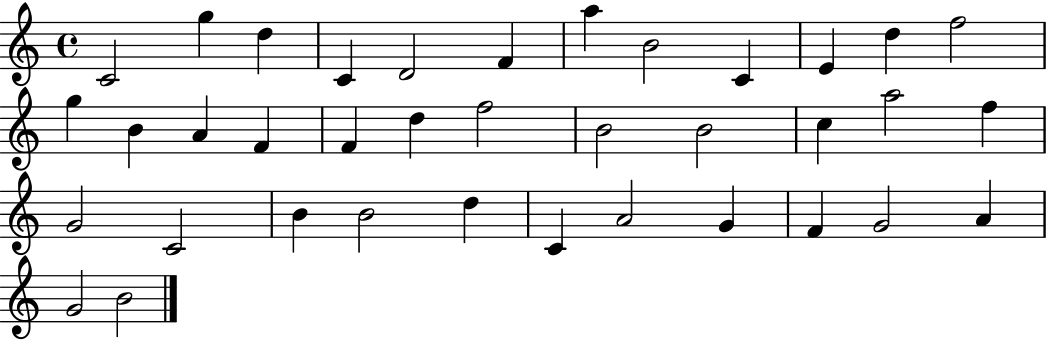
C4/h G5/q D5/q C4/q D4/h F4/q A5/q B4/h C4/q E4/q D5/q F5/h G5/q B4/q A4/q F4/q F4/q D5/q F5/h B4/h B4/h C5/q A5/h F5/q G4/h C4/h B4/q B4/h D5/q C4/q A4/h G4/q F4/q G4/h A4/q G4/h B4/h